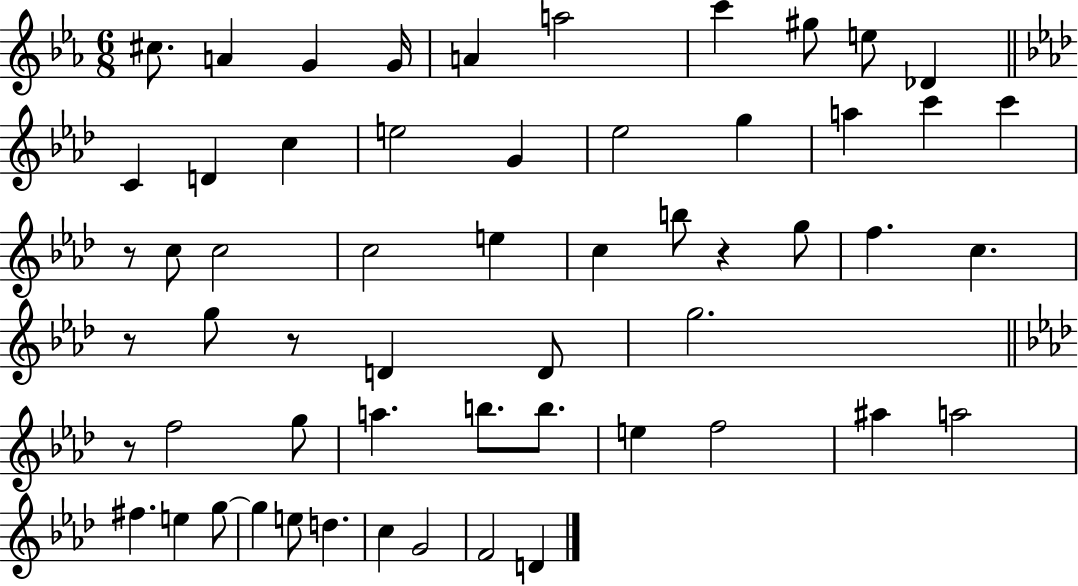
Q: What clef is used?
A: treble